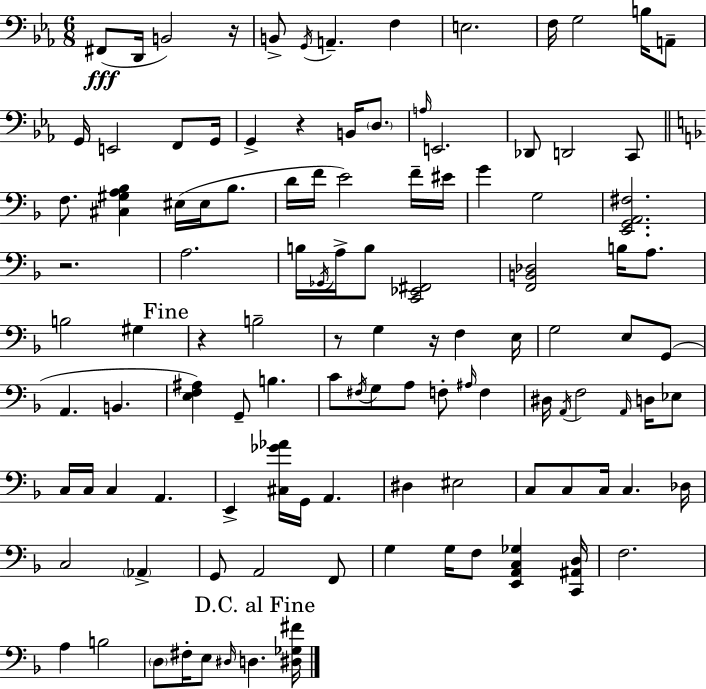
F#2/e D2/s B2/h R/s B2/e {G2/s} A2/q. F3/q E3/h. F3/s G3/h B3/s A2/e G2/s E2/h F2/e G2/s G2/q R/q B2/s D3/e. {A3/s} E2/h. Db2/e D2/h C2/e F3/e. [C#3,G#3,A3,Bb3]/q E#3/s E#3/s Bb3/e. D4/s F4/s E4/h F4/s E#4/s G4/q G3/h [E2,G2,A2,F#3]/h. R/h. A3/h. B3/s {Gb2/s} A3/s B3/e [C2,Eb2,F#2]/h [F2,B2,Db3]/h B3/s A3/e. B3/h G#3/q R/q B3/h R/e G3/q R/s F3/q E3/s G3/h E3/e G2/e A2/q. B2/q. [E3,F3,A#3]/q G2/e B3/q. C4/e {F#3/s} G3/e A3/e F3/e {A#3/s} F3/q D#3/s {A2/s} F3/h {A2/s} D3/s Eb3/e C3/s C3/s C3/q A2/q. E2/q [C#3,Gb4,Ab4]/s G2/s A2/q. D#3/q E#3/h C3/e C3/e C3/s C3/q. Db3/s C3/h Ab2/q G2/e A2/h F2/e G3/q G3/s F3/e [E2,A2,C3,Gb3]/q [C2,A#2,D3]/s F3/h. A3/q B3/h D3/e F#3/s E3/e {D#3/s} D3/q. [D#3,Gb3,F#4]/s